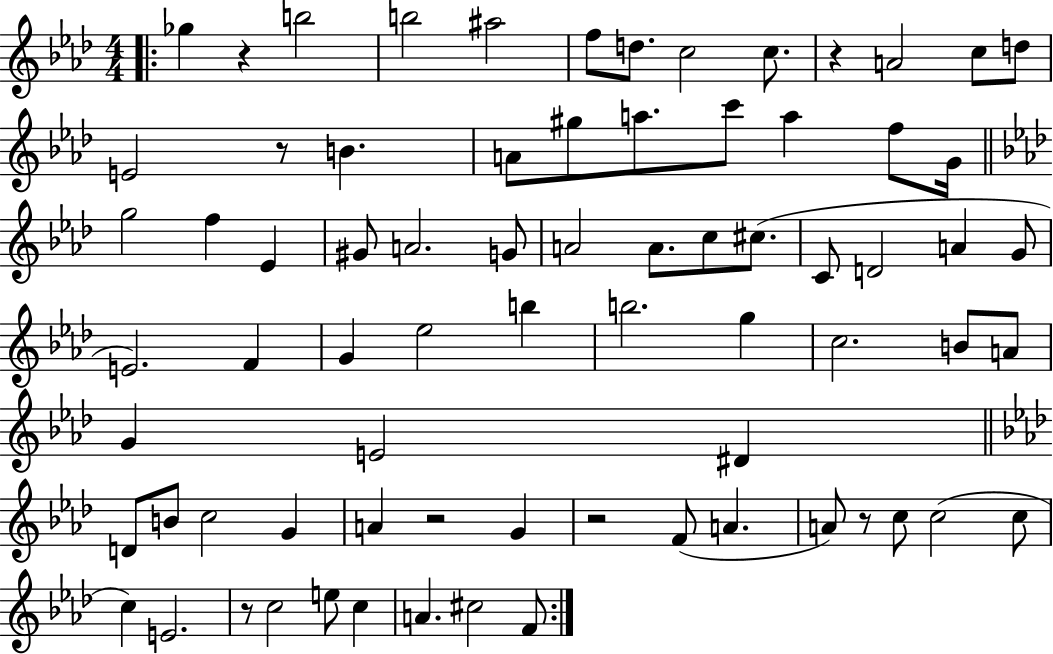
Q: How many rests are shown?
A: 7